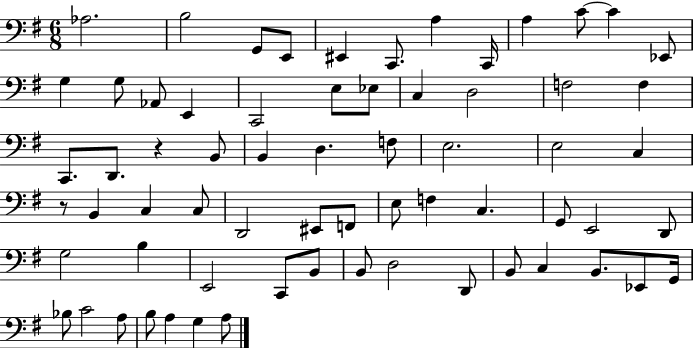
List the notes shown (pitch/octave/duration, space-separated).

Ab3/h. B3/h G2/e E2/e E#2/q C2/e. A3/q C2/s A3/q C4/e C4/q Eb2/e G3/q G3/e Ab2/e E2/q C2/h E3/e Eb3/e C3/q D3/h F3/h F3/q C2/e. D2/e. R/q B2/e B2/q D3/q. F3/e E3/h. E3/h C3/q R/e B2/q C3/q C3/e D2/h E#2/e F2/e E3/e F3/q C3/q. G2/e E2/h D2/e G3/h B3/q E2/h C2/e B2/e B2/e D3/h D2/e B2/e C3/q B2/e. Eb2/e G2/s Bb3/e C4/h A3/e B3/e A3/q G3/q A3/e